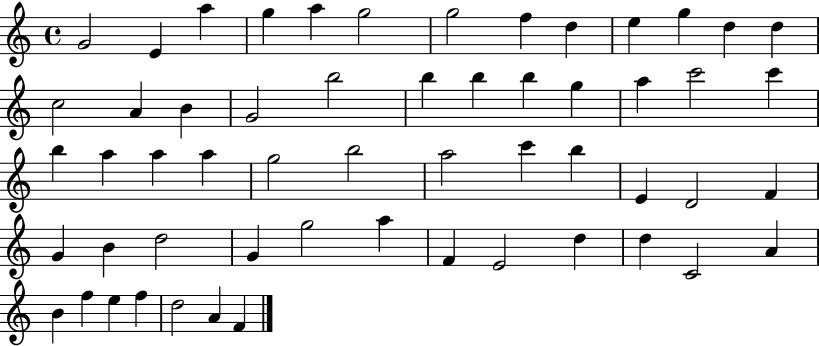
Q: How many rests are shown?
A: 0